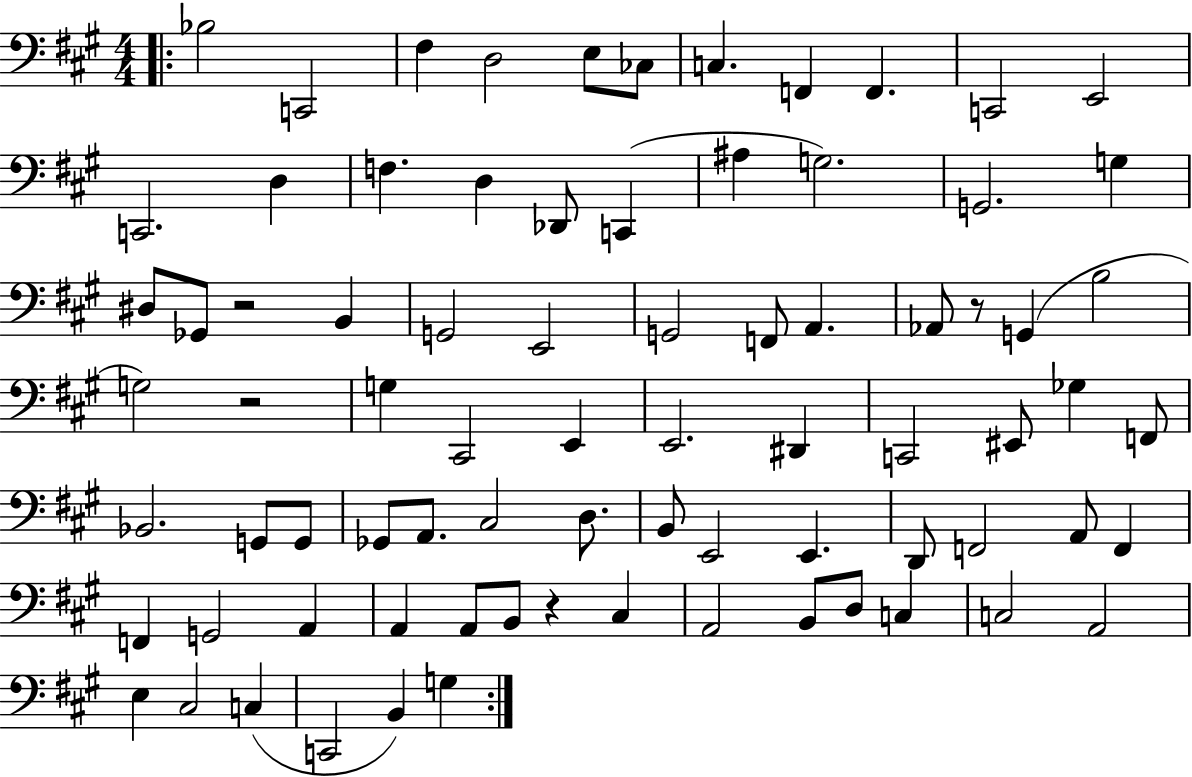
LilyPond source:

{
  \clef bass
  \numericTimeSignature
  \time 4/4
  \key a \major
  \repeat volta 2 { \bar ".|:" bes2 c,2 | fis4 d2 e8 ces8 | c4. f,4 f,4. | c,2 e,2 | \break c,2. d4 | f4. d4 des,8 c,4( | ais4 g2.) | g,2. g4 | \break dis8 ges,8 r2 b,4 | g,2 e,2 | g,2 f,8 a,4. | aes,8 r8 g,4( b2 | \break g2) r2 | g4 cis,2 e,4 | e,2. dis,4 | c,2 eis,8 ges4 f,8 | \break bes,2. g,8 g,8 | ges,8 a,8. cis2 d8. | b,8 e,2 e,4. | d,8 f,2 a,8 f,4 | \break f,4 g,2 a,4 | a,4 a,8 b,8 r4 cis4 | a,2 b,8 d8 c4 | c2 a,2 | \break e4 cis2 c4( | c,2 b,4) g4 | }
}